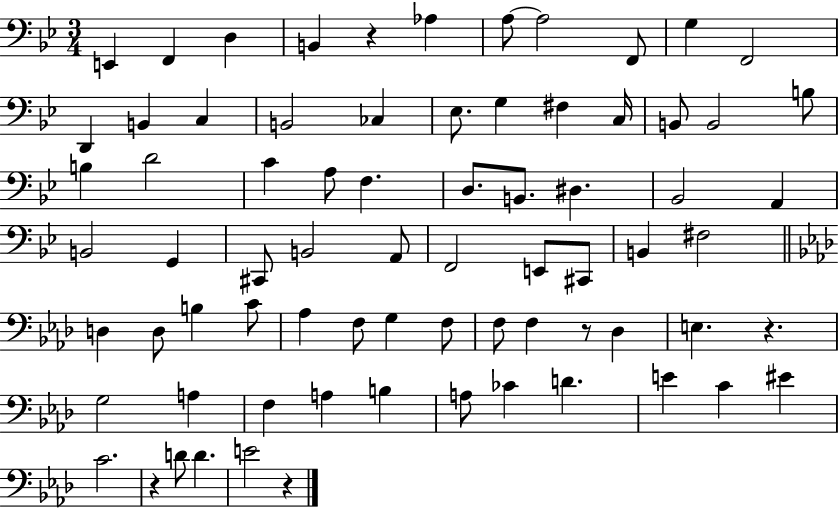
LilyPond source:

{
  \clef bass
  \numericTimeSignature
  \time 3/4
  \key bes \major
  e,4 f,4 d4 | b,4 r4 aes4 | a8~ a2 f,8 | g4 f,2 | \break d,4 b,4 c4 | b,2 ces4 | ees8. g4 fis4 c16 | b,8 b,2 b8 | \break b4 d'2 | c'4 a8 f4. | d8. b,8. dis4. | bes,2 a,4 | \break b,2 g,4 | cis,8 b,2 a,8 | f,2 e,8 cis,8 | b,4 fis2 | \break \bar "||" \break \key f \minor d4 d8 b4 c'8 | aes4 f8 g4 f8 | f8 f4 r8 des4 | e4. r4. | \break g2 a4 | f4 a4 b4 | a8 ces'4 d'4. | e'4 c'4 eis'4 | \break c'2. | r4 d'8 d'4. | e'2 r4 | \bar "|."
}